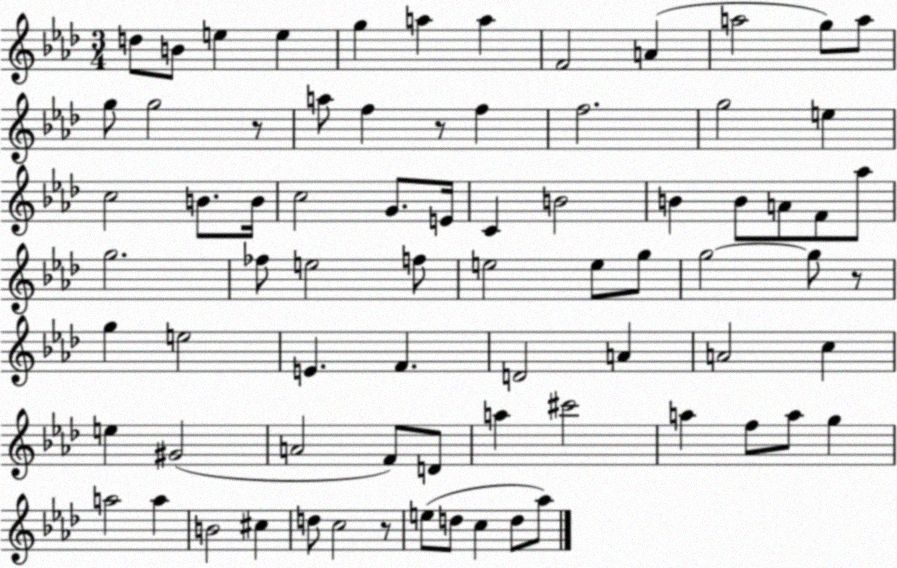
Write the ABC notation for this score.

X:1
T:
M:3/4
L:1/8
K:Ab
=d =B =e2 =e2 | g2 =a2 =a2 | F4 (=A2 | =a4 g) =a |
g g4 z | =a f2 z f2 | f6 | g4 =e2 |
c4 =B3/2 =B/2 | c4 G3/2 =E/2 | C2 =B4 | =B2 =B =A F _a |
g6 | _f =e4 =f | =e4 =e g | g4- g z |
g2 =e4 | =E3 F3 | =D4 =A2 | =A4 c2 |
=e2 (^G4 | =A4 F) =D | =a2 ^c'4 | =a2 f =a g2 |
=a4 =a2 | =B4 ^c2 | =d c4 z | (=e =d c2 =d a) |]